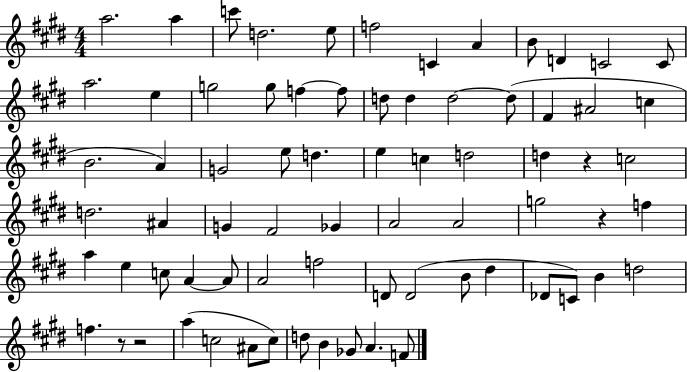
A5/h. A5/q C6/e D5/h. E5/e F5/h C4/q A4/q B4/e D4/q C4/h C4/e A5/h. E5/q G5/h G5/e F5/q F5/e D5/e D5/q D5/h D5/e F#4/q A#4/h C5/q B4/h. A4/q G4/h E5/e D5/q. E5/q C5/q D5/h D5/q R/q C5/h D5/h. A#4/q G4/q F#4/h Gb4/q A4/h A4/h G5/h R/q F5/q A5/q E5/q C5/e A4/q A4/e A4/h F5/h D4/e D4/h B4/e D#5/q Db4/e C4/e B4/q D5/h F5/q. R/e R/h A5/q C5/h A#4/e C5/e D5/e B4/q Gb4/e A4/q. F4/e